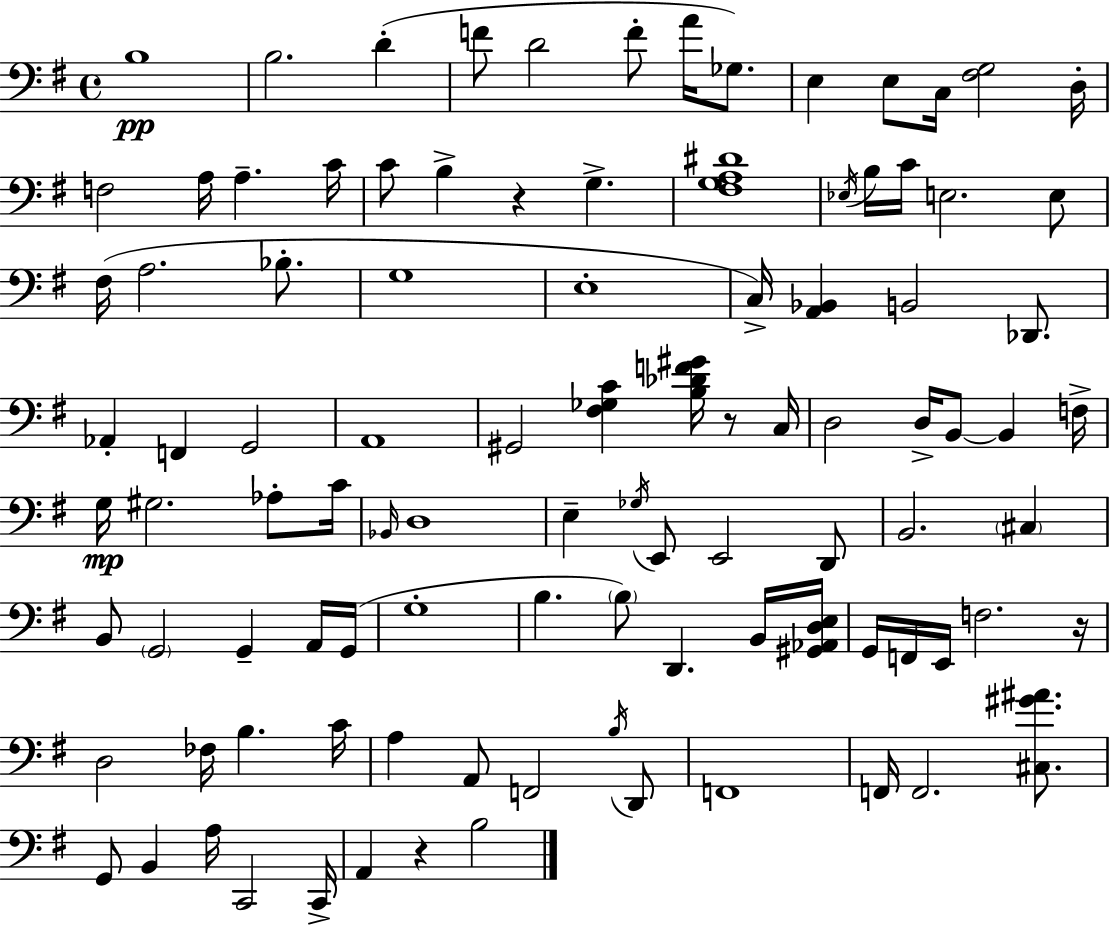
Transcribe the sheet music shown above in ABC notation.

X:1
T:
M:C
L:1/8
K:G clef=bass
!pp!B,8 | B,6 (.D2 | =F D4 .=F A/2 _G,3/2) | E,2 E, C,/2 [F,G,]4 .D,/2 |
=F,4 A,/2 !tenuto!A,3 C/2 | C !accent!B,2 z2 !accent!G,3 | [F,G,A,^D]8 | {/_E,/2} B,/2 C/2 =E,6 =E, |
(F,/2 A,6 ._B,3/2 | G,8 | .E,8 | !accent!C,/2) [A,,_B,,]2 =B,,4 _D,,3/2 |
._A,,2 =F,,2 G,,4 | A,,8 | ^G,,4 [F,_G,C]2 [B,_D=F^G]/2 z C,/2 | D,4 !accent!D,/2 B,,- B,,2 !accent!=F,/2 |
!mp!G,/2 ^G,6 ._A, C/2 | {_B,,/2} D,8 | !tenuto!E,2 {/_G,/2} E,, E,,4 D,, | B,,6 ^C,2 |
B,, G,,4 !tenuto!G,,2 A,,/2 (G,,/2 | .G,8 | B,3 B,) D,,3 B,,/2 [^G,,_A,,D,E,]/2 | G,,/2 =F,,/2 E,,/2 =F,6 z/2 |
D,4 _F,/2 B,3 C/2 | A,2 A,, =F,,4 {/B,/2} D,, | =F,,8 | =F,,/2 =F,,6 [^C,^G^A]3/2 |
G,, B,,2 A,/2 C,,4 !accent!C,,/2 | A,,2 z2 B,4 |]